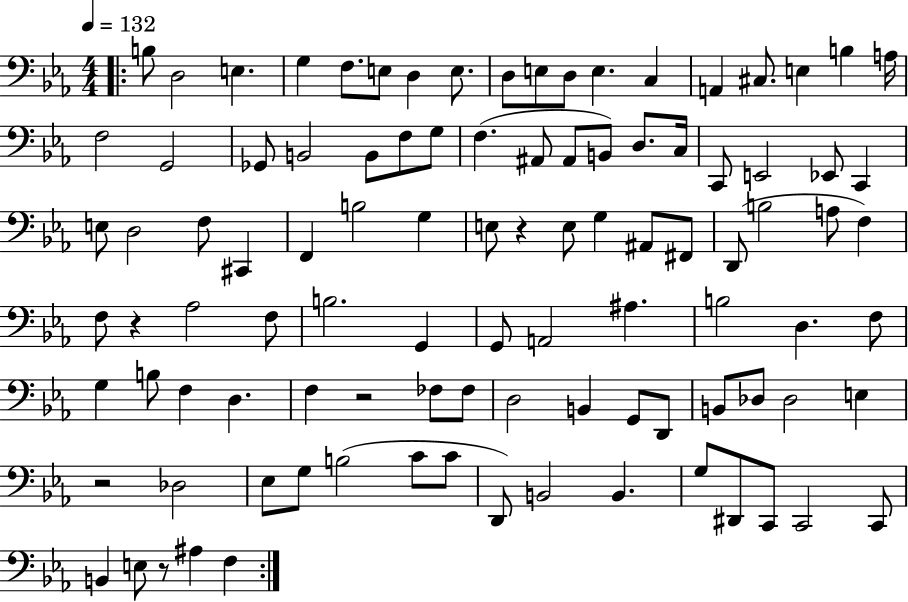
{
  \clef bass
  \numericTimeSignature
  \time 4/4
  \key ees \major
  \tempo 4 = 132
  \repeat volta 2 { \bar ".|:" b8 d2 e4. | g4 f8. e8 d4 e8. | d8 e8 d8 e4. c4 | a,4 cis8. e4 b4 a16 | \break f2 g,2 | ges,8 b,2 b,8 f8 g8 | f4.( ais,8 ais,8 b,8) d8. c16 | c,8 e,2 ees,8 c,4 | \break e8 d2 f8 cis,4 | f,4 b2 g4 | e8 r4 e8 g4 ais,8 fis,8 | d,8( b2 a8 f4) | \break f8 r4 aes2 f8 | b2. g,4 | g,8 a,2 ais4. | b2 d4. f8 | \break g4 b8 f4 d4. | f4 r2 fes8 fes8 | d2 b,4 g,8 d,8 | b,8 des8 des2 e4 | \break r2 des2 | ees8 g8 b2( c'8 c'8 | d,8) b,2 b,4. | g8 dis,8 c,8 c,2 c,8 | \break b,4 e8 r8 ais4 f4 | }
}